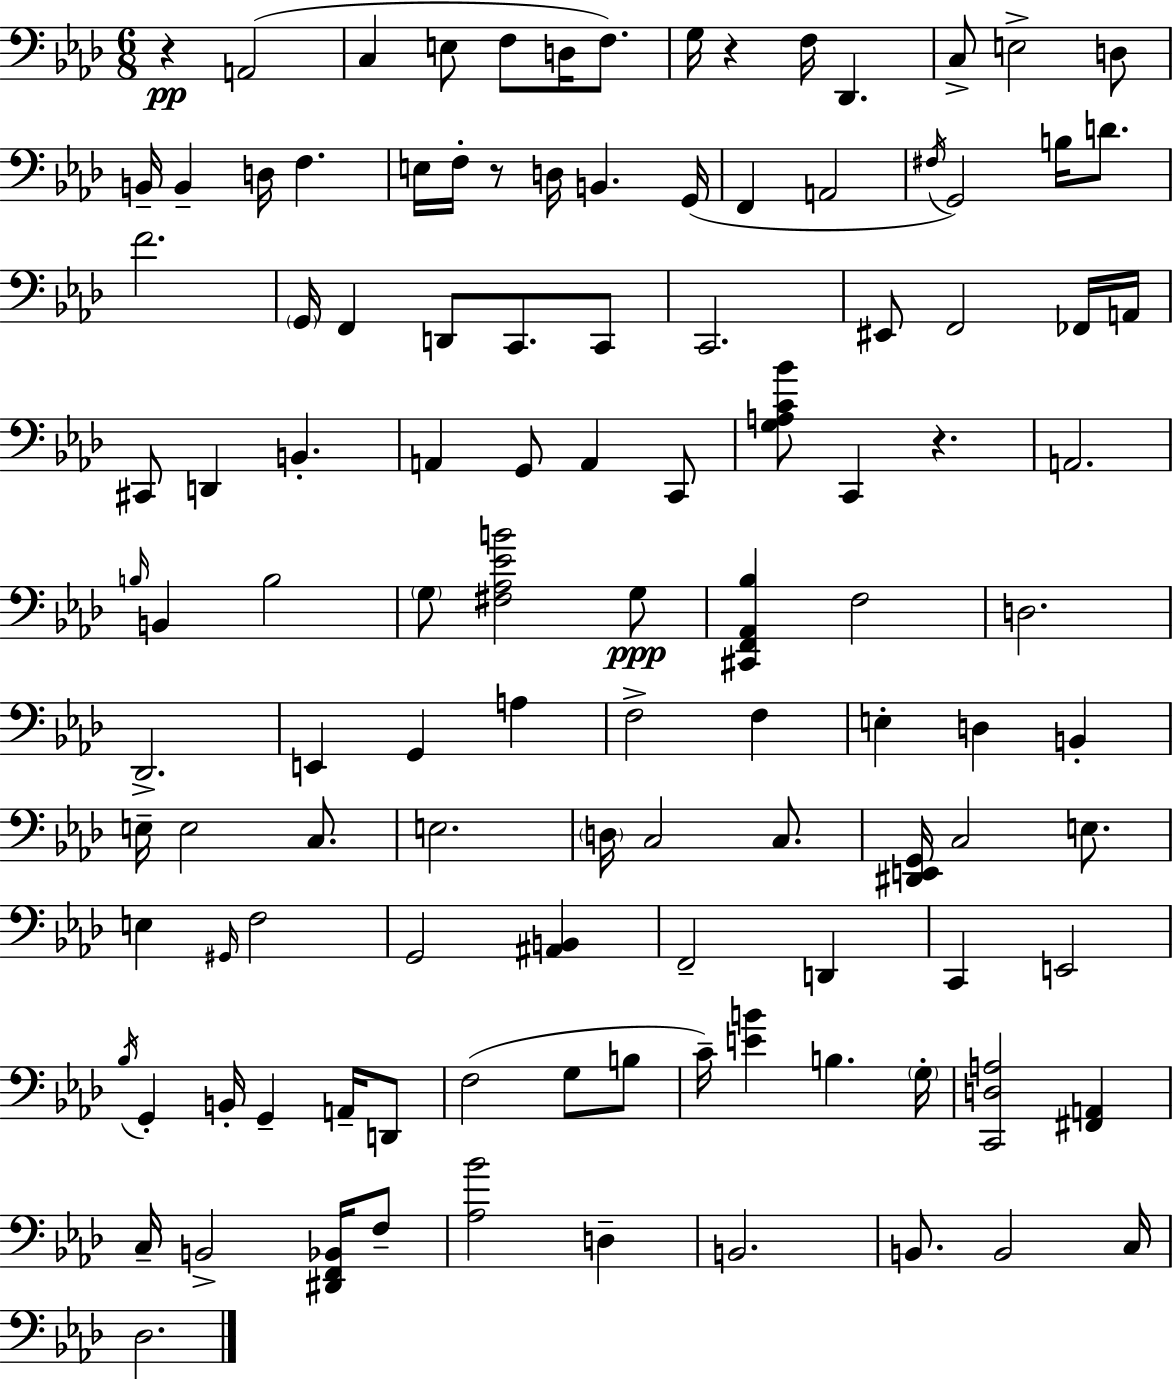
R/q A2/h C3/q E3/e F3/e D3/s F3/e. G3/s R/q F3/s Db2/q. C3/e E3/h D3/e B2/s B2/q D3/s F3/q. E3/s F3/s R/e D3/s B2/q. G2/s F2/q A2/h {F#3/s} G2/h B3/s D4/e. F4/h. G2/s F2/q D2/e C2/e. C2/e C2/h. E#2/e F2/h Fb2/s A2/s C#2/e D2/q B2/q. A2/q G2/e A2/q C2/e [G3,A3,C4,Bb4]/e C2/q R/q. A2/h. {B3/s} B2/q B3/h G3/e [F#3,Ab3,Eb4,B4]/h G3/e [C#2,F2,Ab2,Bb3]/q F3/h D3/h. Db2/h. E2/q G2/q A3/q F3/h F3/q E3/q D3/q B2/q E3/s E3/h C3/e. E3/h. D3/s C3/h C3/e. [D#2,E2,G2]/s C3/h E3/e. E3/q {G#2/s} F3/h G2/h [A#2,B2]/q F2/h D2/q C2/q E2/h {Bb3/s} G2/q B2/s G2/q A2/s D2/e F3/h G3/e B3/e C4/s [E4,B4]/q B3/q. G3/s [C2,D3,A3]/h [F#2,A2]/q C3/s B2/h [D#2,F2,Bb2]/s F3/e [Ab3,Bb4]/h D3/q B2/h. B2/e. B2/h C3/s Db3/h.